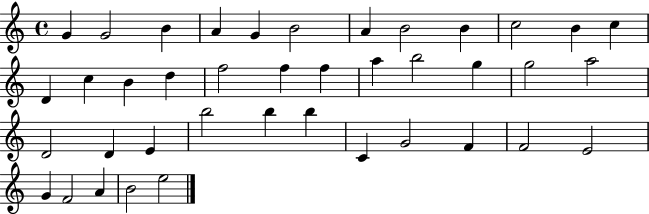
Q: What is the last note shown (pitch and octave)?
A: E5